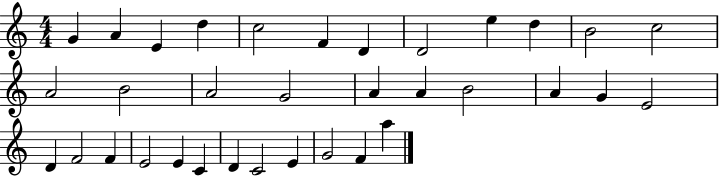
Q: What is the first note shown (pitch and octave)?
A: G4